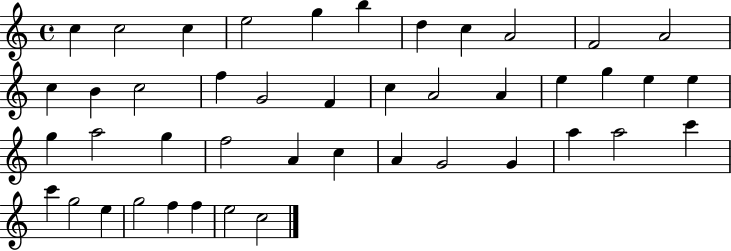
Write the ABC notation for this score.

X:1
T:
M:C
L:1/8
K:C
c2 c4 c2 | e4 g2 b2 | d2 c2 A4 | F4 A4 |
c2 B2 c4 | f2 G4 F2 | c2 A4 A2 | e2 g2 e2 e2 |
g2 a4 g2 | f4 A2 c2 | A2 G4 G2 | a2 a4 c'2 |
c'2 g4 e2 | g4 f2 f2 | e4 c4 |]